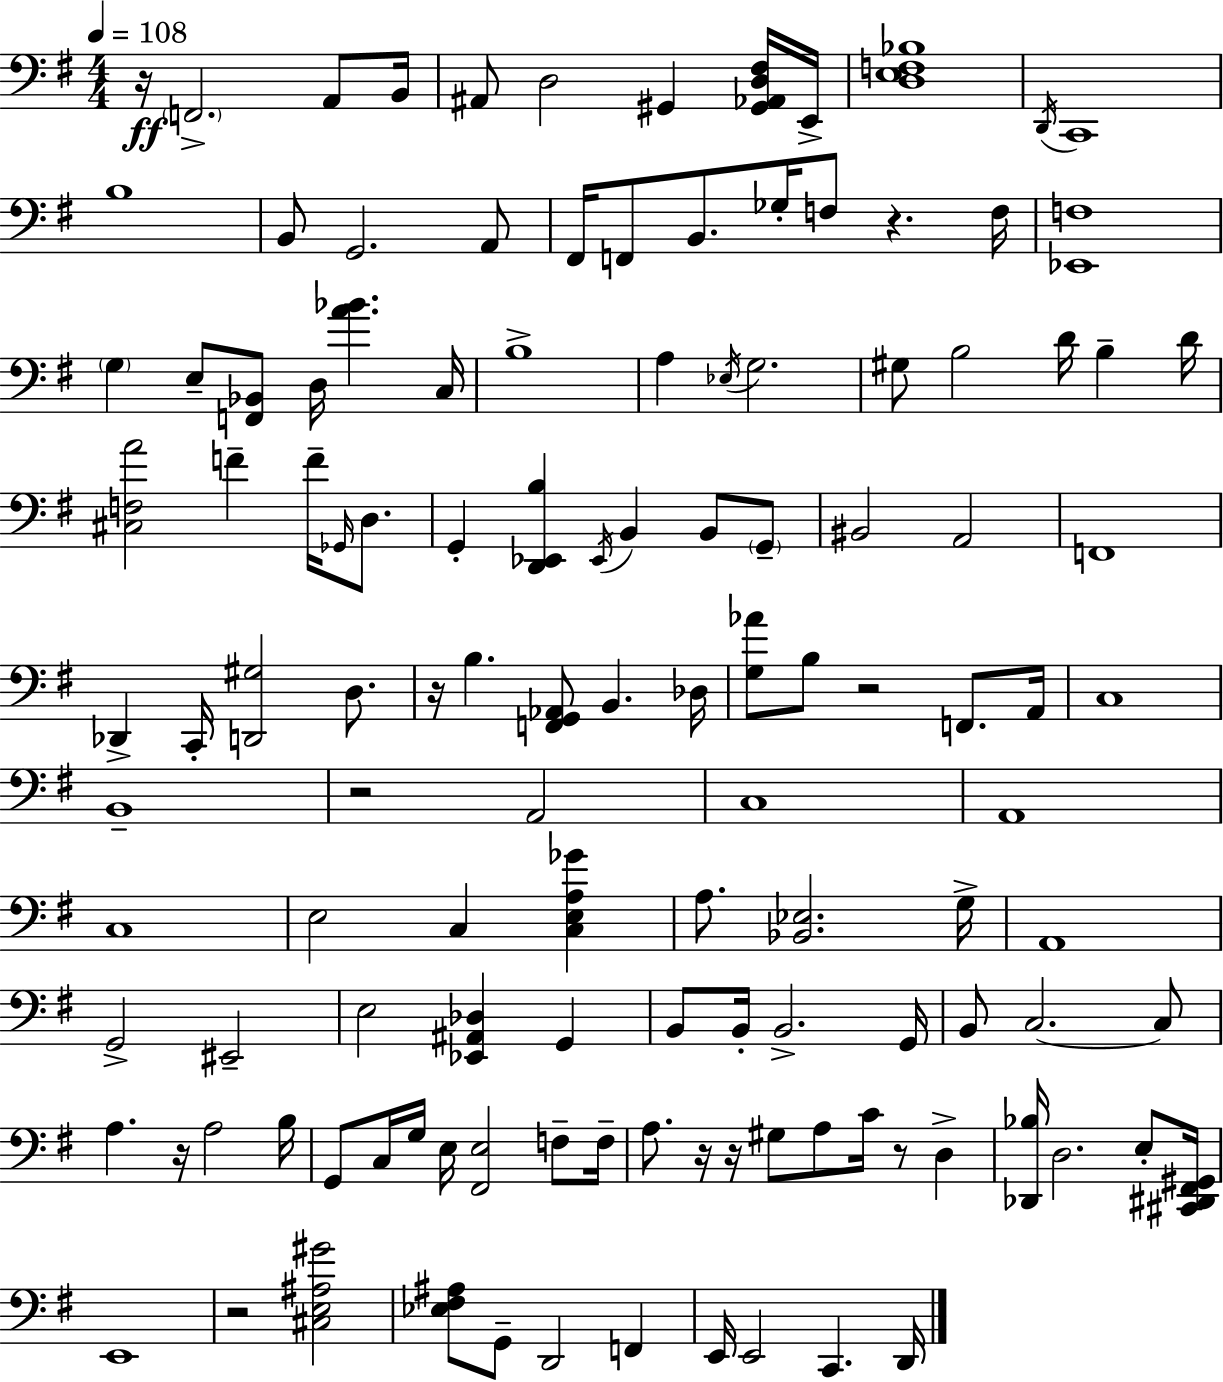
R/s F2/h. A2/e B2/s A#2/e D3/h G#2/q [G#2,Ab2,D3,F#3]/s E2/s [D3,E3,F3,Bb3]/w {D2/s} C2/w B3/w B2/e G2/h. A2/e F#2/s F2/e B2/e. Gb3/s F3/e R/q. F3/s [Eb2,F3]/w G3/q E3/e [F2,Bb2]/e D3/s [A4,Bb4]/q. C3/s B3/w A3/q {Eb3/s} G3/h. G#3/e B3/h D4/s B3/q D4/s [C#3,F3,A4]/h F4/q F4/s {Gb2/s} D3/e. G2/q [D2,Eb2,B3]/q {Eb2/s} B2/q B2/e G2/e B#2/h A2/h F2/w Db2/q C2/s [D2,G#3]/h D3/e. R/s B3/q. [F2,G2,Ab2]/e B2/q. Db3/s [G3,Ab4]/e B3/e R/h F2/e. A2/s C3/w B2/w R/h A2/h C3/w A2/w C3/w E3/h C3/q [C3,E3,A3,Gb4]/q A3/e. [Bb2,Eb3]/h. G3/s A2/w G2/h E#2/h E3/h [Eb2,A#2,Db3]/q G2/q B2/e B2/s B2/h. G2/s B2/e C3/h. C3/e A3/q. R/s A3/h B3/s G2/e C3/s G3/s E3/s [F#2,E3]/h F3/e F3/s A3/e. R/s R/s G#3/e A3/e C4/s R/e D3/q [Db2,Bb3]/s D3/h. E3/e [C#2,D#2,F#2,G#2]/s E2/w R/h [C#3,E3,A#3,G#4]/h [Eb3,F#3,A#3]/e G2/e D2/h F2/q E2/s E2/h C2/q. D2/s